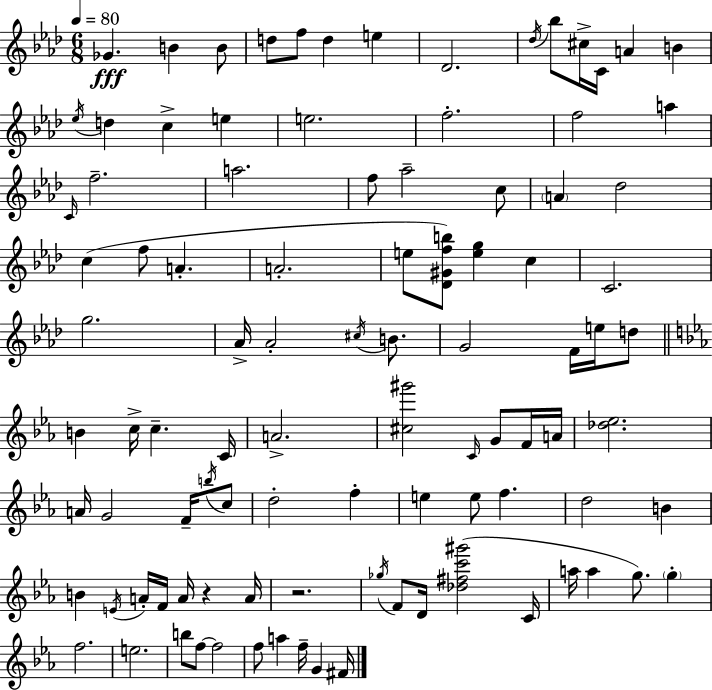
{
  \clef treble
  \numericTimeSignature
  \time 6/8
  \key aes \major
  \tempo 4 = 80
  ges'4.\fff b'4 b'8 | d''8 f''8 d''4 e''4 | des'2. | \acciaccatura { des''16 } bes''8 cis''16-> c'16 a'4 b'4 | \break \acciaccatura { ees''16 } d''4 c''4-> e''4 | e''2. | f''2.-. | f''2 a''4 | \break \grace { c'16 } f''2.-- | a''2. | f''8 aes''2-- c''8 | \parenthesize a'4 des''2 | \break c''4( f''8 a'4.-. | a'2.-. | e''8 <des' gis' f'' b''>8) <e'' g''>4 c''4 | c'2. | \break g''2. | aes'16-> aes'2-. \acciaccatura { cis''16 } b'8. | g'2 f'16 e''16 d''8 | \bar "||" \break \key ees \major b'4 c''16-> c''4.-- c'16 | a'2.-> | <cis'' gis'''>2 \grace { c'16 } g'8 f'16 a'16 | <des'' ees''>2. | \break a'16 g'2 f'16-- \acciaccatura { b''16 } c''8 | d''2-. f''4-. | e''4 e''8 f''4. | d''2 b'4 | \break b'4 \acciaccatura { e'16 } a'16-. f'16 a'16 r4 a'16 | r2. | \acciaccatura { ges''16 } f'8 d'16 <des'' fis'' c''' gis'''>2( c'16 | a''16 a''4 g''8.) \parenthesize g''4-. | \break f''2. | e''2. | b''8 f''8~ f''2 | f''8 a''4 f''16-- g'4 fis'16 | \break \bar "|."
}